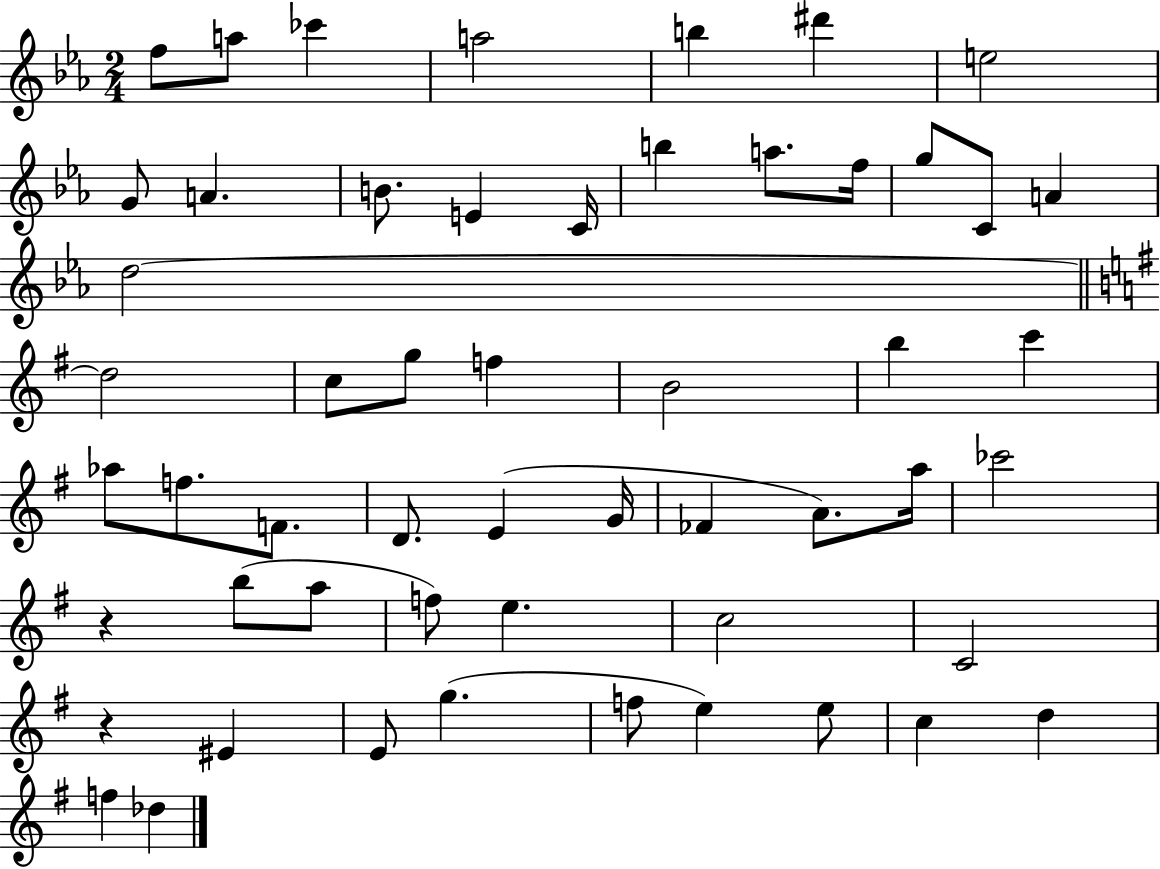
F5/e A5/e Cb6/q A5/h B5/q D#6/q E5/h G4/e A4/q. B4/e. E4/q C4/s B5/q A5/e. F5/s G5/e C4/e A4/q D5/h D5/h C5/e G5/e F5/q B4/h B5/q C6/q Ab5/e F5/e. F4/e. D4/e. E4/q G4/s Fb4/q A4/e. A5/s Cb6/h R/q B5/e A5/e F5/e E5/q. C5/h C4/h R/q E#4/q E4/e G5/q. F5/e E5/q E5/e C5/q D5/q F5/q Db5/q